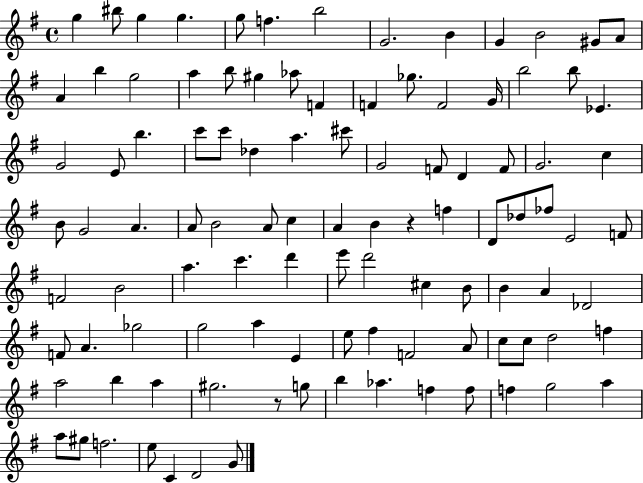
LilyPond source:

{
  \clef treble
  \time 4/4
  \defaultTimeSignature
  \key g \major
  g''4 bis''8 g''4 g''4. | g''8 f''4. b''2 | g'2. b'4 | g'4 b'2 gis'8 a'8 | \break a'4 b''4 g''2 | a''4 b''8 gis''4 aes''8 f'4 | f'4 ges''8. f'2 g'16 | b''2 b''8 ees'4. | \break g'2 e'8 b''4. | c'''8 c'''8 des''4 a''4. cis'''8 | g'2 f'8 d'4 f'8 | g'2. c''4 | \break b'8 g'2 a'4. | a'8 b'2 a'8 c''4 | a'4 b'4 r4 f''4 | d'8 des''8 fes''8 e'2 f'8 | \break f'2 b'2 | a''4. c'''4. d'''4 | e'''8 d'''2 cis''4 b'8 | b'4 a'4 des'2 | \break f'8 a'4. ges''2 | g''2 a''4 e'4 | e''8 fis''4 f'2 a'8 | c''8 c''8 d''2 f''4 | \break a''2 b''4 a''4 | gis''2. r8 g''8 | b''4 aes''4. f''4 f''8 | f''4 g''2 a''4 | \break a''8 gis''8 f''2. | e''8 c'4 d'2 g'8 | \bar "|."
}